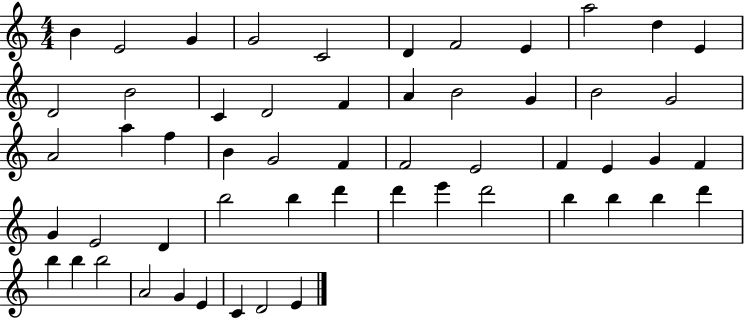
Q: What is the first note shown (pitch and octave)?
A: B4